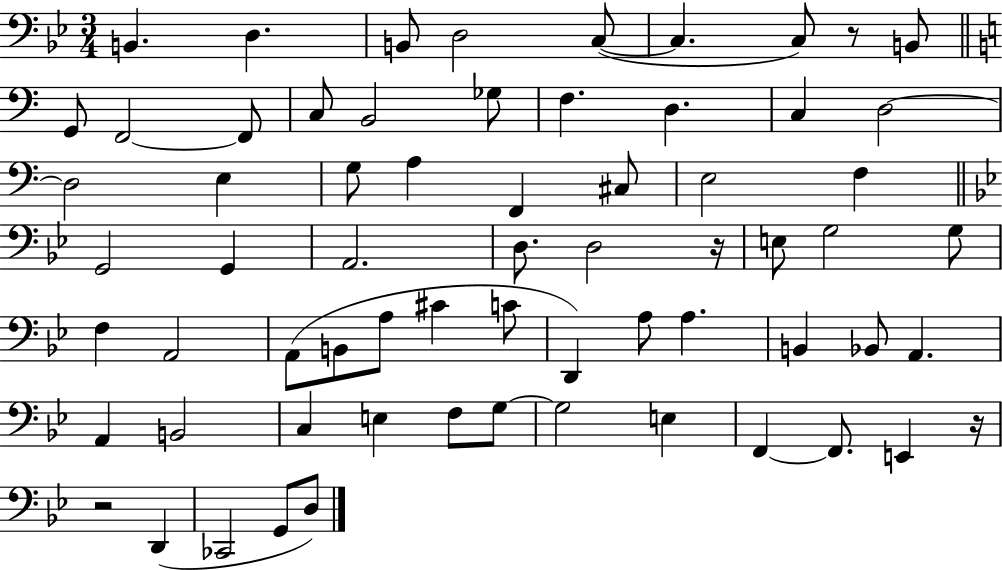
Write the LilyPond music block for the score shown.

{
  \clef bass
  \numericTimeSignature
  \time 3/4
  \key bes \major
  b,4. d4. | b,8 d2 c8~( | c4. c8) r8 b,8 | \bar "||" \break \key c \major g,8 f,2~ f,8 | c8 b,2 ges8 | f4. d4. | c4 d2~ | \break d2 e4 | g8 a4 f,4 cis8 | e2 f4 | \bar "||" \break \key bes \major g,2 g,4 | a,2. | d8. d2 r16 | e8 g2 g8 | \break f4 a,2 | a,8( b,8 a8 cis'4 c'8 | d,4) a8 a4. | b,4 bes,8 a,4. | \break a,4 b,2 | c4 e4 f8 g8~ | g2 e4 | f,4~ f,8. e,4 r16 | \break r2 d,4( | ces,2 g,8 d8) | \bar "|."
}